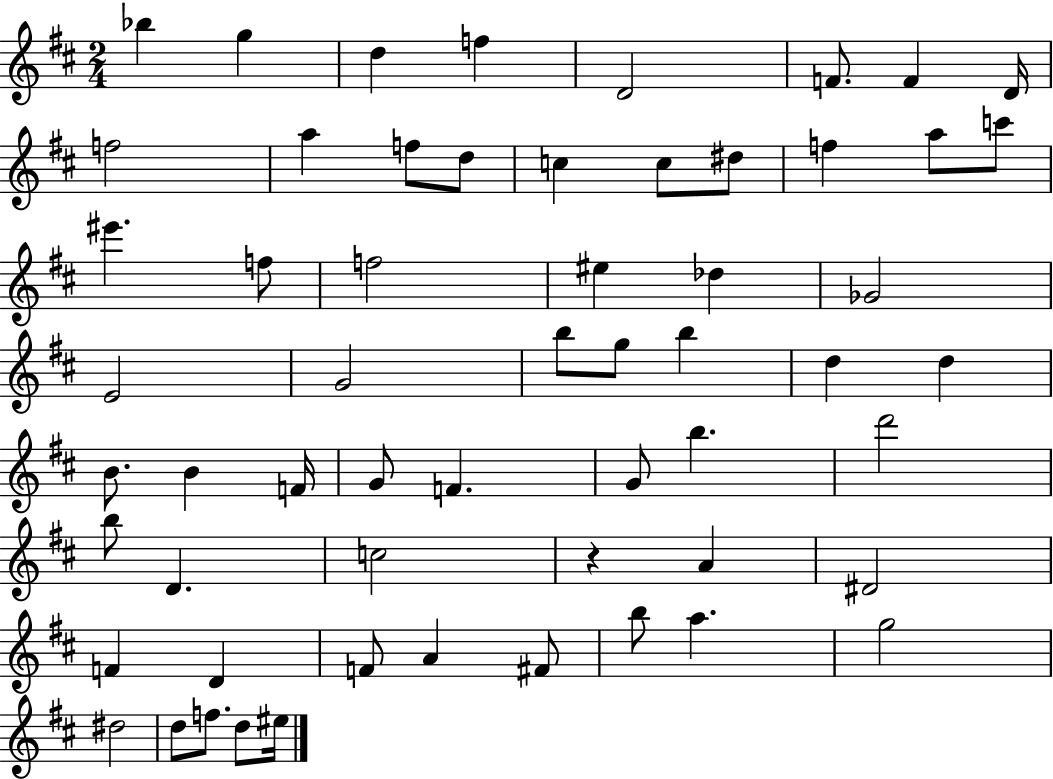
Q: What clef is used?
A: treble